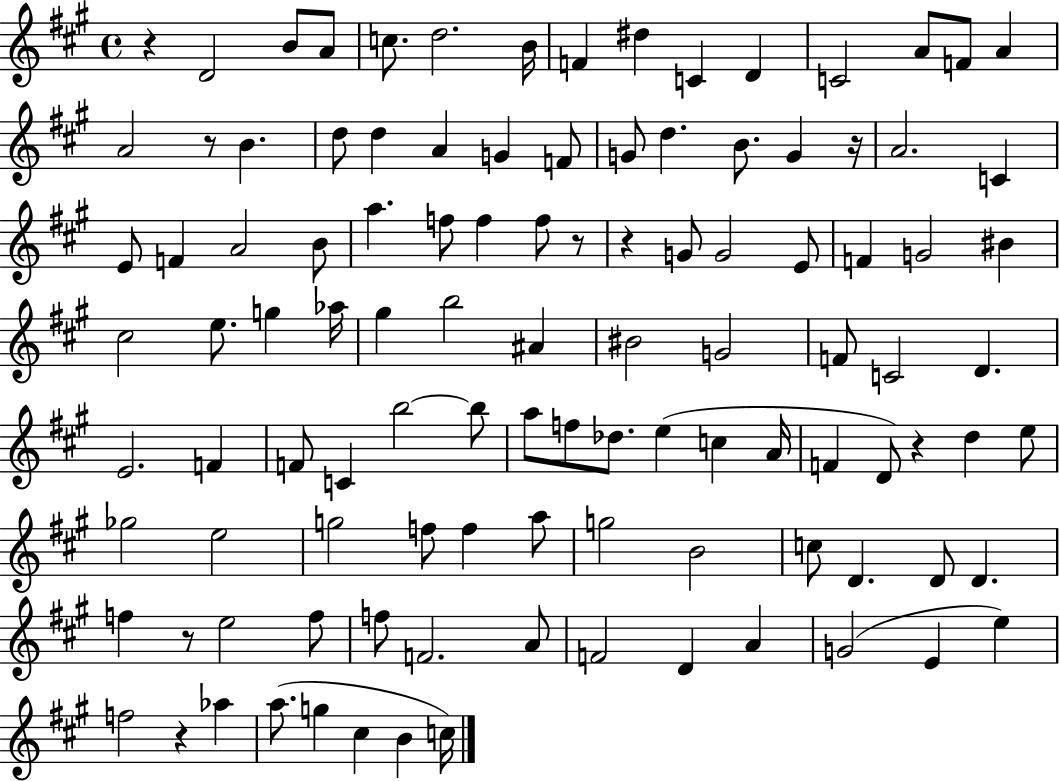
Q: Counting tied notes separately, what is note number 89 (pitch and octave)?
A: D4